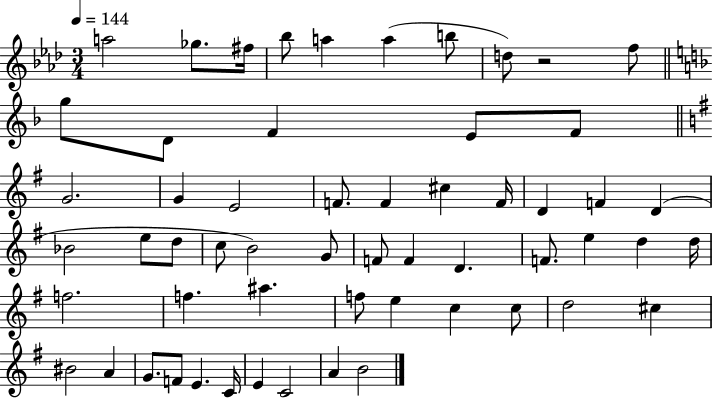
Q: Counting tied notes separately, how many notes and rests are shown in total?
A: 57